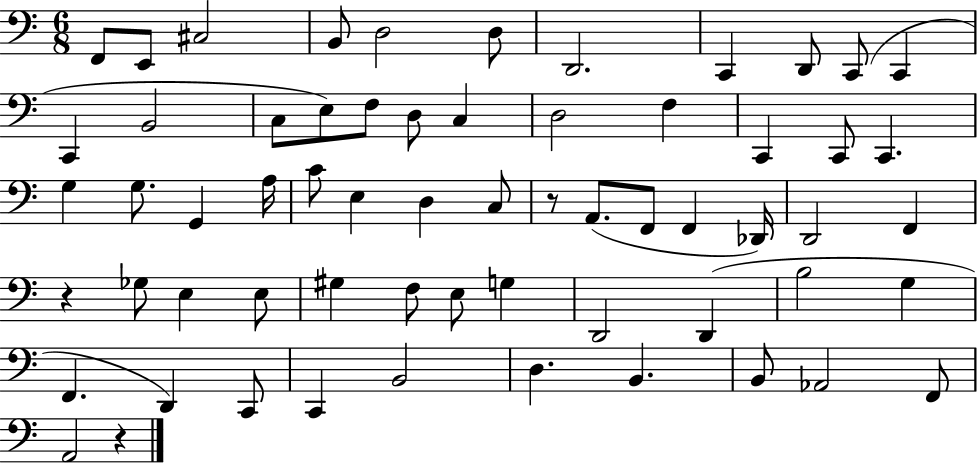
X:1
T:
M:6/8
L:1/8
K:C clef=bass
F,, E,, ^C,4 | B,, D,4 D, | D,,6 | C,,2 D,, (C,, C,,2 |
C,,2 B,,4 | C, E,) F, D, C,2 | D,4 F,2 | C,,2 C,, C,,3 |
G,2 G,3/2 G,,2 A,/2 | C E,2 D,2 C, | z (A,,3/2 F,, F,,2 _D,,/2) | D,,4 F,,2 |
z2 _G, E,2 E, | ^G,2 F, E, =G,2 | D,,4 (D,,2 | B,4 G,2 |
F,,3 D,,2) C,, | C,,2 B,,4 | D,3 B,,3 | B,, _A,,4 F,, |
A,,4 z2 |]